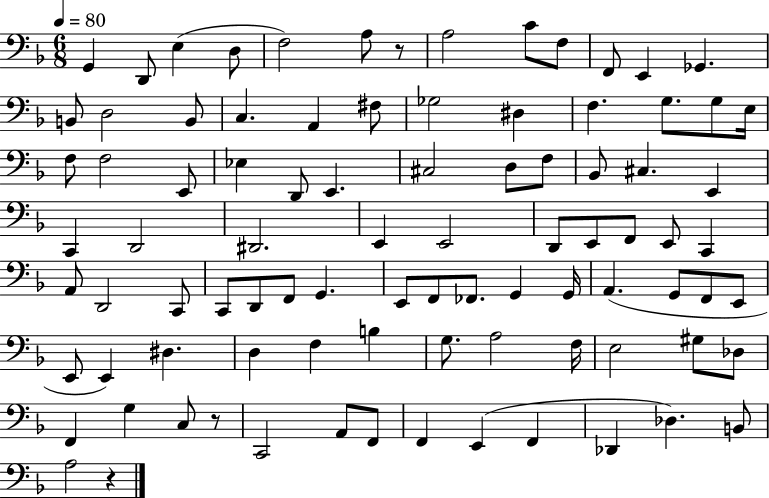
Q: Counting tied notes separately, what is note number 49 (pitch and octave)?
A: C2